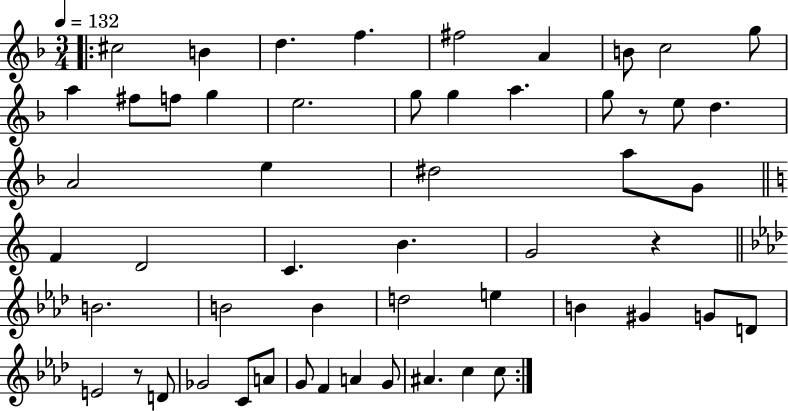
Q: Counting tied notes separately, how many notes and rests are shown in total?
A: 54